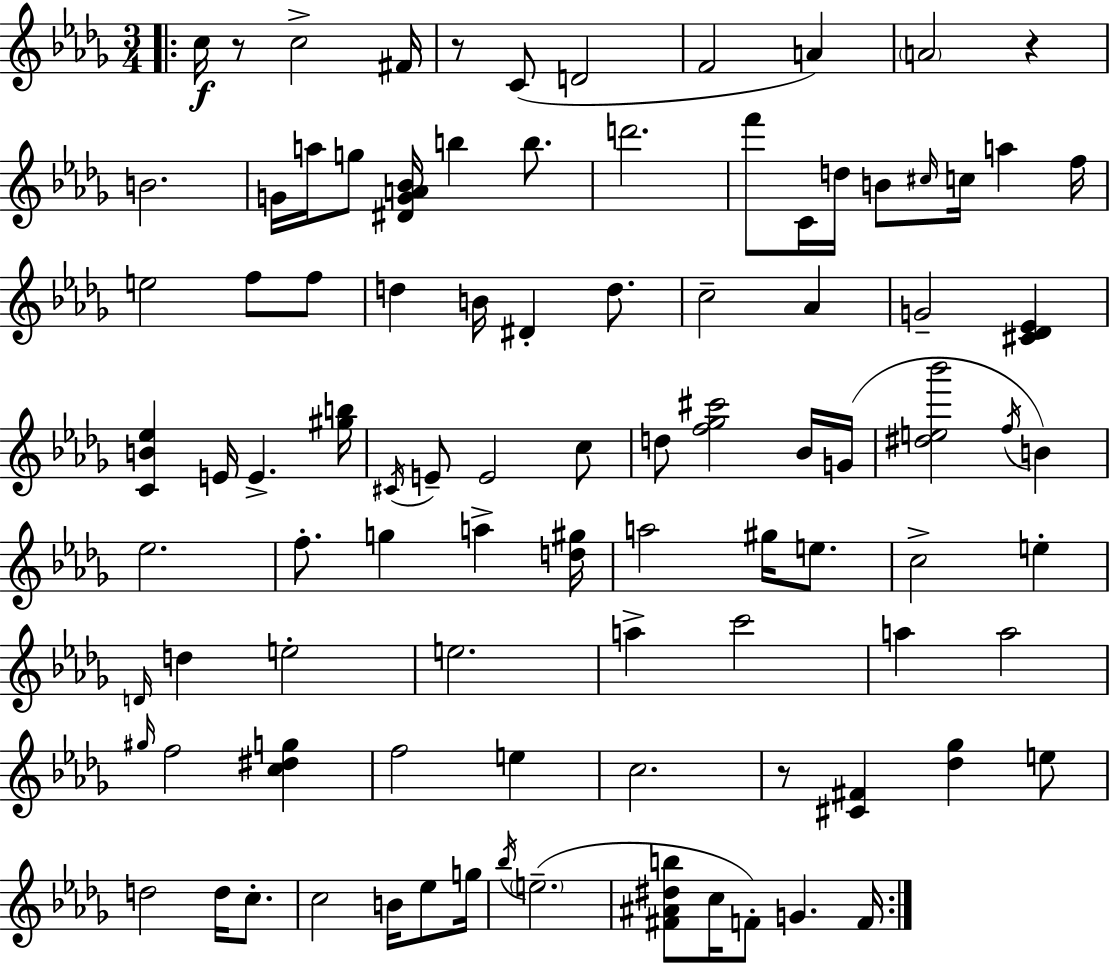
C5/s R/e C5/h F#4/s R/e C4/e D4/h F4/h A4/q A4/h R/q B4/h. G4/s A5/s G5/e [D#4,G4,A4,Bb4]/s B5/q B5/e. D6/h. F6/e C4/s D5/s B4/e {C#5/s} C5/s A5/q F5/s E5/h F5/e F5/e D5/q B4/s D#4/q D5/e. C5/h Ab4/q G4/h [C#4,Db4,Eb4]/q [C4,B4,Eb5]/q E4/s E4/q. [G#5,B5]/s {C#4/s} E4/e E4/h C5/e D5/e [F5,Gb5,C#6]/h Bb4/s G4/s [D#5,E5,Bb6]/h {F5/s} B4/q Eb5/h. F5/e. G5/q A5/q [D5,G#5]/s A5/h G#5/s E5/e. C5/h E5/q {D4/s} D5/q E5/h E5/h. A5/q C6/h A5/q A5/h {G#5/s} F5/h [C5,D#5,G5]/q F5/h E5/q C5/h. R/e [C#4,F#4]/q [Db5,Gb5]/q E5/e D5/h D5/s C5/e. C5/h B4/s Eb5/e G5/s {Bb5/s} E5/h. [F#4,A#4,D#5,B5]/e C5/s F4/e G4/q. F4/s